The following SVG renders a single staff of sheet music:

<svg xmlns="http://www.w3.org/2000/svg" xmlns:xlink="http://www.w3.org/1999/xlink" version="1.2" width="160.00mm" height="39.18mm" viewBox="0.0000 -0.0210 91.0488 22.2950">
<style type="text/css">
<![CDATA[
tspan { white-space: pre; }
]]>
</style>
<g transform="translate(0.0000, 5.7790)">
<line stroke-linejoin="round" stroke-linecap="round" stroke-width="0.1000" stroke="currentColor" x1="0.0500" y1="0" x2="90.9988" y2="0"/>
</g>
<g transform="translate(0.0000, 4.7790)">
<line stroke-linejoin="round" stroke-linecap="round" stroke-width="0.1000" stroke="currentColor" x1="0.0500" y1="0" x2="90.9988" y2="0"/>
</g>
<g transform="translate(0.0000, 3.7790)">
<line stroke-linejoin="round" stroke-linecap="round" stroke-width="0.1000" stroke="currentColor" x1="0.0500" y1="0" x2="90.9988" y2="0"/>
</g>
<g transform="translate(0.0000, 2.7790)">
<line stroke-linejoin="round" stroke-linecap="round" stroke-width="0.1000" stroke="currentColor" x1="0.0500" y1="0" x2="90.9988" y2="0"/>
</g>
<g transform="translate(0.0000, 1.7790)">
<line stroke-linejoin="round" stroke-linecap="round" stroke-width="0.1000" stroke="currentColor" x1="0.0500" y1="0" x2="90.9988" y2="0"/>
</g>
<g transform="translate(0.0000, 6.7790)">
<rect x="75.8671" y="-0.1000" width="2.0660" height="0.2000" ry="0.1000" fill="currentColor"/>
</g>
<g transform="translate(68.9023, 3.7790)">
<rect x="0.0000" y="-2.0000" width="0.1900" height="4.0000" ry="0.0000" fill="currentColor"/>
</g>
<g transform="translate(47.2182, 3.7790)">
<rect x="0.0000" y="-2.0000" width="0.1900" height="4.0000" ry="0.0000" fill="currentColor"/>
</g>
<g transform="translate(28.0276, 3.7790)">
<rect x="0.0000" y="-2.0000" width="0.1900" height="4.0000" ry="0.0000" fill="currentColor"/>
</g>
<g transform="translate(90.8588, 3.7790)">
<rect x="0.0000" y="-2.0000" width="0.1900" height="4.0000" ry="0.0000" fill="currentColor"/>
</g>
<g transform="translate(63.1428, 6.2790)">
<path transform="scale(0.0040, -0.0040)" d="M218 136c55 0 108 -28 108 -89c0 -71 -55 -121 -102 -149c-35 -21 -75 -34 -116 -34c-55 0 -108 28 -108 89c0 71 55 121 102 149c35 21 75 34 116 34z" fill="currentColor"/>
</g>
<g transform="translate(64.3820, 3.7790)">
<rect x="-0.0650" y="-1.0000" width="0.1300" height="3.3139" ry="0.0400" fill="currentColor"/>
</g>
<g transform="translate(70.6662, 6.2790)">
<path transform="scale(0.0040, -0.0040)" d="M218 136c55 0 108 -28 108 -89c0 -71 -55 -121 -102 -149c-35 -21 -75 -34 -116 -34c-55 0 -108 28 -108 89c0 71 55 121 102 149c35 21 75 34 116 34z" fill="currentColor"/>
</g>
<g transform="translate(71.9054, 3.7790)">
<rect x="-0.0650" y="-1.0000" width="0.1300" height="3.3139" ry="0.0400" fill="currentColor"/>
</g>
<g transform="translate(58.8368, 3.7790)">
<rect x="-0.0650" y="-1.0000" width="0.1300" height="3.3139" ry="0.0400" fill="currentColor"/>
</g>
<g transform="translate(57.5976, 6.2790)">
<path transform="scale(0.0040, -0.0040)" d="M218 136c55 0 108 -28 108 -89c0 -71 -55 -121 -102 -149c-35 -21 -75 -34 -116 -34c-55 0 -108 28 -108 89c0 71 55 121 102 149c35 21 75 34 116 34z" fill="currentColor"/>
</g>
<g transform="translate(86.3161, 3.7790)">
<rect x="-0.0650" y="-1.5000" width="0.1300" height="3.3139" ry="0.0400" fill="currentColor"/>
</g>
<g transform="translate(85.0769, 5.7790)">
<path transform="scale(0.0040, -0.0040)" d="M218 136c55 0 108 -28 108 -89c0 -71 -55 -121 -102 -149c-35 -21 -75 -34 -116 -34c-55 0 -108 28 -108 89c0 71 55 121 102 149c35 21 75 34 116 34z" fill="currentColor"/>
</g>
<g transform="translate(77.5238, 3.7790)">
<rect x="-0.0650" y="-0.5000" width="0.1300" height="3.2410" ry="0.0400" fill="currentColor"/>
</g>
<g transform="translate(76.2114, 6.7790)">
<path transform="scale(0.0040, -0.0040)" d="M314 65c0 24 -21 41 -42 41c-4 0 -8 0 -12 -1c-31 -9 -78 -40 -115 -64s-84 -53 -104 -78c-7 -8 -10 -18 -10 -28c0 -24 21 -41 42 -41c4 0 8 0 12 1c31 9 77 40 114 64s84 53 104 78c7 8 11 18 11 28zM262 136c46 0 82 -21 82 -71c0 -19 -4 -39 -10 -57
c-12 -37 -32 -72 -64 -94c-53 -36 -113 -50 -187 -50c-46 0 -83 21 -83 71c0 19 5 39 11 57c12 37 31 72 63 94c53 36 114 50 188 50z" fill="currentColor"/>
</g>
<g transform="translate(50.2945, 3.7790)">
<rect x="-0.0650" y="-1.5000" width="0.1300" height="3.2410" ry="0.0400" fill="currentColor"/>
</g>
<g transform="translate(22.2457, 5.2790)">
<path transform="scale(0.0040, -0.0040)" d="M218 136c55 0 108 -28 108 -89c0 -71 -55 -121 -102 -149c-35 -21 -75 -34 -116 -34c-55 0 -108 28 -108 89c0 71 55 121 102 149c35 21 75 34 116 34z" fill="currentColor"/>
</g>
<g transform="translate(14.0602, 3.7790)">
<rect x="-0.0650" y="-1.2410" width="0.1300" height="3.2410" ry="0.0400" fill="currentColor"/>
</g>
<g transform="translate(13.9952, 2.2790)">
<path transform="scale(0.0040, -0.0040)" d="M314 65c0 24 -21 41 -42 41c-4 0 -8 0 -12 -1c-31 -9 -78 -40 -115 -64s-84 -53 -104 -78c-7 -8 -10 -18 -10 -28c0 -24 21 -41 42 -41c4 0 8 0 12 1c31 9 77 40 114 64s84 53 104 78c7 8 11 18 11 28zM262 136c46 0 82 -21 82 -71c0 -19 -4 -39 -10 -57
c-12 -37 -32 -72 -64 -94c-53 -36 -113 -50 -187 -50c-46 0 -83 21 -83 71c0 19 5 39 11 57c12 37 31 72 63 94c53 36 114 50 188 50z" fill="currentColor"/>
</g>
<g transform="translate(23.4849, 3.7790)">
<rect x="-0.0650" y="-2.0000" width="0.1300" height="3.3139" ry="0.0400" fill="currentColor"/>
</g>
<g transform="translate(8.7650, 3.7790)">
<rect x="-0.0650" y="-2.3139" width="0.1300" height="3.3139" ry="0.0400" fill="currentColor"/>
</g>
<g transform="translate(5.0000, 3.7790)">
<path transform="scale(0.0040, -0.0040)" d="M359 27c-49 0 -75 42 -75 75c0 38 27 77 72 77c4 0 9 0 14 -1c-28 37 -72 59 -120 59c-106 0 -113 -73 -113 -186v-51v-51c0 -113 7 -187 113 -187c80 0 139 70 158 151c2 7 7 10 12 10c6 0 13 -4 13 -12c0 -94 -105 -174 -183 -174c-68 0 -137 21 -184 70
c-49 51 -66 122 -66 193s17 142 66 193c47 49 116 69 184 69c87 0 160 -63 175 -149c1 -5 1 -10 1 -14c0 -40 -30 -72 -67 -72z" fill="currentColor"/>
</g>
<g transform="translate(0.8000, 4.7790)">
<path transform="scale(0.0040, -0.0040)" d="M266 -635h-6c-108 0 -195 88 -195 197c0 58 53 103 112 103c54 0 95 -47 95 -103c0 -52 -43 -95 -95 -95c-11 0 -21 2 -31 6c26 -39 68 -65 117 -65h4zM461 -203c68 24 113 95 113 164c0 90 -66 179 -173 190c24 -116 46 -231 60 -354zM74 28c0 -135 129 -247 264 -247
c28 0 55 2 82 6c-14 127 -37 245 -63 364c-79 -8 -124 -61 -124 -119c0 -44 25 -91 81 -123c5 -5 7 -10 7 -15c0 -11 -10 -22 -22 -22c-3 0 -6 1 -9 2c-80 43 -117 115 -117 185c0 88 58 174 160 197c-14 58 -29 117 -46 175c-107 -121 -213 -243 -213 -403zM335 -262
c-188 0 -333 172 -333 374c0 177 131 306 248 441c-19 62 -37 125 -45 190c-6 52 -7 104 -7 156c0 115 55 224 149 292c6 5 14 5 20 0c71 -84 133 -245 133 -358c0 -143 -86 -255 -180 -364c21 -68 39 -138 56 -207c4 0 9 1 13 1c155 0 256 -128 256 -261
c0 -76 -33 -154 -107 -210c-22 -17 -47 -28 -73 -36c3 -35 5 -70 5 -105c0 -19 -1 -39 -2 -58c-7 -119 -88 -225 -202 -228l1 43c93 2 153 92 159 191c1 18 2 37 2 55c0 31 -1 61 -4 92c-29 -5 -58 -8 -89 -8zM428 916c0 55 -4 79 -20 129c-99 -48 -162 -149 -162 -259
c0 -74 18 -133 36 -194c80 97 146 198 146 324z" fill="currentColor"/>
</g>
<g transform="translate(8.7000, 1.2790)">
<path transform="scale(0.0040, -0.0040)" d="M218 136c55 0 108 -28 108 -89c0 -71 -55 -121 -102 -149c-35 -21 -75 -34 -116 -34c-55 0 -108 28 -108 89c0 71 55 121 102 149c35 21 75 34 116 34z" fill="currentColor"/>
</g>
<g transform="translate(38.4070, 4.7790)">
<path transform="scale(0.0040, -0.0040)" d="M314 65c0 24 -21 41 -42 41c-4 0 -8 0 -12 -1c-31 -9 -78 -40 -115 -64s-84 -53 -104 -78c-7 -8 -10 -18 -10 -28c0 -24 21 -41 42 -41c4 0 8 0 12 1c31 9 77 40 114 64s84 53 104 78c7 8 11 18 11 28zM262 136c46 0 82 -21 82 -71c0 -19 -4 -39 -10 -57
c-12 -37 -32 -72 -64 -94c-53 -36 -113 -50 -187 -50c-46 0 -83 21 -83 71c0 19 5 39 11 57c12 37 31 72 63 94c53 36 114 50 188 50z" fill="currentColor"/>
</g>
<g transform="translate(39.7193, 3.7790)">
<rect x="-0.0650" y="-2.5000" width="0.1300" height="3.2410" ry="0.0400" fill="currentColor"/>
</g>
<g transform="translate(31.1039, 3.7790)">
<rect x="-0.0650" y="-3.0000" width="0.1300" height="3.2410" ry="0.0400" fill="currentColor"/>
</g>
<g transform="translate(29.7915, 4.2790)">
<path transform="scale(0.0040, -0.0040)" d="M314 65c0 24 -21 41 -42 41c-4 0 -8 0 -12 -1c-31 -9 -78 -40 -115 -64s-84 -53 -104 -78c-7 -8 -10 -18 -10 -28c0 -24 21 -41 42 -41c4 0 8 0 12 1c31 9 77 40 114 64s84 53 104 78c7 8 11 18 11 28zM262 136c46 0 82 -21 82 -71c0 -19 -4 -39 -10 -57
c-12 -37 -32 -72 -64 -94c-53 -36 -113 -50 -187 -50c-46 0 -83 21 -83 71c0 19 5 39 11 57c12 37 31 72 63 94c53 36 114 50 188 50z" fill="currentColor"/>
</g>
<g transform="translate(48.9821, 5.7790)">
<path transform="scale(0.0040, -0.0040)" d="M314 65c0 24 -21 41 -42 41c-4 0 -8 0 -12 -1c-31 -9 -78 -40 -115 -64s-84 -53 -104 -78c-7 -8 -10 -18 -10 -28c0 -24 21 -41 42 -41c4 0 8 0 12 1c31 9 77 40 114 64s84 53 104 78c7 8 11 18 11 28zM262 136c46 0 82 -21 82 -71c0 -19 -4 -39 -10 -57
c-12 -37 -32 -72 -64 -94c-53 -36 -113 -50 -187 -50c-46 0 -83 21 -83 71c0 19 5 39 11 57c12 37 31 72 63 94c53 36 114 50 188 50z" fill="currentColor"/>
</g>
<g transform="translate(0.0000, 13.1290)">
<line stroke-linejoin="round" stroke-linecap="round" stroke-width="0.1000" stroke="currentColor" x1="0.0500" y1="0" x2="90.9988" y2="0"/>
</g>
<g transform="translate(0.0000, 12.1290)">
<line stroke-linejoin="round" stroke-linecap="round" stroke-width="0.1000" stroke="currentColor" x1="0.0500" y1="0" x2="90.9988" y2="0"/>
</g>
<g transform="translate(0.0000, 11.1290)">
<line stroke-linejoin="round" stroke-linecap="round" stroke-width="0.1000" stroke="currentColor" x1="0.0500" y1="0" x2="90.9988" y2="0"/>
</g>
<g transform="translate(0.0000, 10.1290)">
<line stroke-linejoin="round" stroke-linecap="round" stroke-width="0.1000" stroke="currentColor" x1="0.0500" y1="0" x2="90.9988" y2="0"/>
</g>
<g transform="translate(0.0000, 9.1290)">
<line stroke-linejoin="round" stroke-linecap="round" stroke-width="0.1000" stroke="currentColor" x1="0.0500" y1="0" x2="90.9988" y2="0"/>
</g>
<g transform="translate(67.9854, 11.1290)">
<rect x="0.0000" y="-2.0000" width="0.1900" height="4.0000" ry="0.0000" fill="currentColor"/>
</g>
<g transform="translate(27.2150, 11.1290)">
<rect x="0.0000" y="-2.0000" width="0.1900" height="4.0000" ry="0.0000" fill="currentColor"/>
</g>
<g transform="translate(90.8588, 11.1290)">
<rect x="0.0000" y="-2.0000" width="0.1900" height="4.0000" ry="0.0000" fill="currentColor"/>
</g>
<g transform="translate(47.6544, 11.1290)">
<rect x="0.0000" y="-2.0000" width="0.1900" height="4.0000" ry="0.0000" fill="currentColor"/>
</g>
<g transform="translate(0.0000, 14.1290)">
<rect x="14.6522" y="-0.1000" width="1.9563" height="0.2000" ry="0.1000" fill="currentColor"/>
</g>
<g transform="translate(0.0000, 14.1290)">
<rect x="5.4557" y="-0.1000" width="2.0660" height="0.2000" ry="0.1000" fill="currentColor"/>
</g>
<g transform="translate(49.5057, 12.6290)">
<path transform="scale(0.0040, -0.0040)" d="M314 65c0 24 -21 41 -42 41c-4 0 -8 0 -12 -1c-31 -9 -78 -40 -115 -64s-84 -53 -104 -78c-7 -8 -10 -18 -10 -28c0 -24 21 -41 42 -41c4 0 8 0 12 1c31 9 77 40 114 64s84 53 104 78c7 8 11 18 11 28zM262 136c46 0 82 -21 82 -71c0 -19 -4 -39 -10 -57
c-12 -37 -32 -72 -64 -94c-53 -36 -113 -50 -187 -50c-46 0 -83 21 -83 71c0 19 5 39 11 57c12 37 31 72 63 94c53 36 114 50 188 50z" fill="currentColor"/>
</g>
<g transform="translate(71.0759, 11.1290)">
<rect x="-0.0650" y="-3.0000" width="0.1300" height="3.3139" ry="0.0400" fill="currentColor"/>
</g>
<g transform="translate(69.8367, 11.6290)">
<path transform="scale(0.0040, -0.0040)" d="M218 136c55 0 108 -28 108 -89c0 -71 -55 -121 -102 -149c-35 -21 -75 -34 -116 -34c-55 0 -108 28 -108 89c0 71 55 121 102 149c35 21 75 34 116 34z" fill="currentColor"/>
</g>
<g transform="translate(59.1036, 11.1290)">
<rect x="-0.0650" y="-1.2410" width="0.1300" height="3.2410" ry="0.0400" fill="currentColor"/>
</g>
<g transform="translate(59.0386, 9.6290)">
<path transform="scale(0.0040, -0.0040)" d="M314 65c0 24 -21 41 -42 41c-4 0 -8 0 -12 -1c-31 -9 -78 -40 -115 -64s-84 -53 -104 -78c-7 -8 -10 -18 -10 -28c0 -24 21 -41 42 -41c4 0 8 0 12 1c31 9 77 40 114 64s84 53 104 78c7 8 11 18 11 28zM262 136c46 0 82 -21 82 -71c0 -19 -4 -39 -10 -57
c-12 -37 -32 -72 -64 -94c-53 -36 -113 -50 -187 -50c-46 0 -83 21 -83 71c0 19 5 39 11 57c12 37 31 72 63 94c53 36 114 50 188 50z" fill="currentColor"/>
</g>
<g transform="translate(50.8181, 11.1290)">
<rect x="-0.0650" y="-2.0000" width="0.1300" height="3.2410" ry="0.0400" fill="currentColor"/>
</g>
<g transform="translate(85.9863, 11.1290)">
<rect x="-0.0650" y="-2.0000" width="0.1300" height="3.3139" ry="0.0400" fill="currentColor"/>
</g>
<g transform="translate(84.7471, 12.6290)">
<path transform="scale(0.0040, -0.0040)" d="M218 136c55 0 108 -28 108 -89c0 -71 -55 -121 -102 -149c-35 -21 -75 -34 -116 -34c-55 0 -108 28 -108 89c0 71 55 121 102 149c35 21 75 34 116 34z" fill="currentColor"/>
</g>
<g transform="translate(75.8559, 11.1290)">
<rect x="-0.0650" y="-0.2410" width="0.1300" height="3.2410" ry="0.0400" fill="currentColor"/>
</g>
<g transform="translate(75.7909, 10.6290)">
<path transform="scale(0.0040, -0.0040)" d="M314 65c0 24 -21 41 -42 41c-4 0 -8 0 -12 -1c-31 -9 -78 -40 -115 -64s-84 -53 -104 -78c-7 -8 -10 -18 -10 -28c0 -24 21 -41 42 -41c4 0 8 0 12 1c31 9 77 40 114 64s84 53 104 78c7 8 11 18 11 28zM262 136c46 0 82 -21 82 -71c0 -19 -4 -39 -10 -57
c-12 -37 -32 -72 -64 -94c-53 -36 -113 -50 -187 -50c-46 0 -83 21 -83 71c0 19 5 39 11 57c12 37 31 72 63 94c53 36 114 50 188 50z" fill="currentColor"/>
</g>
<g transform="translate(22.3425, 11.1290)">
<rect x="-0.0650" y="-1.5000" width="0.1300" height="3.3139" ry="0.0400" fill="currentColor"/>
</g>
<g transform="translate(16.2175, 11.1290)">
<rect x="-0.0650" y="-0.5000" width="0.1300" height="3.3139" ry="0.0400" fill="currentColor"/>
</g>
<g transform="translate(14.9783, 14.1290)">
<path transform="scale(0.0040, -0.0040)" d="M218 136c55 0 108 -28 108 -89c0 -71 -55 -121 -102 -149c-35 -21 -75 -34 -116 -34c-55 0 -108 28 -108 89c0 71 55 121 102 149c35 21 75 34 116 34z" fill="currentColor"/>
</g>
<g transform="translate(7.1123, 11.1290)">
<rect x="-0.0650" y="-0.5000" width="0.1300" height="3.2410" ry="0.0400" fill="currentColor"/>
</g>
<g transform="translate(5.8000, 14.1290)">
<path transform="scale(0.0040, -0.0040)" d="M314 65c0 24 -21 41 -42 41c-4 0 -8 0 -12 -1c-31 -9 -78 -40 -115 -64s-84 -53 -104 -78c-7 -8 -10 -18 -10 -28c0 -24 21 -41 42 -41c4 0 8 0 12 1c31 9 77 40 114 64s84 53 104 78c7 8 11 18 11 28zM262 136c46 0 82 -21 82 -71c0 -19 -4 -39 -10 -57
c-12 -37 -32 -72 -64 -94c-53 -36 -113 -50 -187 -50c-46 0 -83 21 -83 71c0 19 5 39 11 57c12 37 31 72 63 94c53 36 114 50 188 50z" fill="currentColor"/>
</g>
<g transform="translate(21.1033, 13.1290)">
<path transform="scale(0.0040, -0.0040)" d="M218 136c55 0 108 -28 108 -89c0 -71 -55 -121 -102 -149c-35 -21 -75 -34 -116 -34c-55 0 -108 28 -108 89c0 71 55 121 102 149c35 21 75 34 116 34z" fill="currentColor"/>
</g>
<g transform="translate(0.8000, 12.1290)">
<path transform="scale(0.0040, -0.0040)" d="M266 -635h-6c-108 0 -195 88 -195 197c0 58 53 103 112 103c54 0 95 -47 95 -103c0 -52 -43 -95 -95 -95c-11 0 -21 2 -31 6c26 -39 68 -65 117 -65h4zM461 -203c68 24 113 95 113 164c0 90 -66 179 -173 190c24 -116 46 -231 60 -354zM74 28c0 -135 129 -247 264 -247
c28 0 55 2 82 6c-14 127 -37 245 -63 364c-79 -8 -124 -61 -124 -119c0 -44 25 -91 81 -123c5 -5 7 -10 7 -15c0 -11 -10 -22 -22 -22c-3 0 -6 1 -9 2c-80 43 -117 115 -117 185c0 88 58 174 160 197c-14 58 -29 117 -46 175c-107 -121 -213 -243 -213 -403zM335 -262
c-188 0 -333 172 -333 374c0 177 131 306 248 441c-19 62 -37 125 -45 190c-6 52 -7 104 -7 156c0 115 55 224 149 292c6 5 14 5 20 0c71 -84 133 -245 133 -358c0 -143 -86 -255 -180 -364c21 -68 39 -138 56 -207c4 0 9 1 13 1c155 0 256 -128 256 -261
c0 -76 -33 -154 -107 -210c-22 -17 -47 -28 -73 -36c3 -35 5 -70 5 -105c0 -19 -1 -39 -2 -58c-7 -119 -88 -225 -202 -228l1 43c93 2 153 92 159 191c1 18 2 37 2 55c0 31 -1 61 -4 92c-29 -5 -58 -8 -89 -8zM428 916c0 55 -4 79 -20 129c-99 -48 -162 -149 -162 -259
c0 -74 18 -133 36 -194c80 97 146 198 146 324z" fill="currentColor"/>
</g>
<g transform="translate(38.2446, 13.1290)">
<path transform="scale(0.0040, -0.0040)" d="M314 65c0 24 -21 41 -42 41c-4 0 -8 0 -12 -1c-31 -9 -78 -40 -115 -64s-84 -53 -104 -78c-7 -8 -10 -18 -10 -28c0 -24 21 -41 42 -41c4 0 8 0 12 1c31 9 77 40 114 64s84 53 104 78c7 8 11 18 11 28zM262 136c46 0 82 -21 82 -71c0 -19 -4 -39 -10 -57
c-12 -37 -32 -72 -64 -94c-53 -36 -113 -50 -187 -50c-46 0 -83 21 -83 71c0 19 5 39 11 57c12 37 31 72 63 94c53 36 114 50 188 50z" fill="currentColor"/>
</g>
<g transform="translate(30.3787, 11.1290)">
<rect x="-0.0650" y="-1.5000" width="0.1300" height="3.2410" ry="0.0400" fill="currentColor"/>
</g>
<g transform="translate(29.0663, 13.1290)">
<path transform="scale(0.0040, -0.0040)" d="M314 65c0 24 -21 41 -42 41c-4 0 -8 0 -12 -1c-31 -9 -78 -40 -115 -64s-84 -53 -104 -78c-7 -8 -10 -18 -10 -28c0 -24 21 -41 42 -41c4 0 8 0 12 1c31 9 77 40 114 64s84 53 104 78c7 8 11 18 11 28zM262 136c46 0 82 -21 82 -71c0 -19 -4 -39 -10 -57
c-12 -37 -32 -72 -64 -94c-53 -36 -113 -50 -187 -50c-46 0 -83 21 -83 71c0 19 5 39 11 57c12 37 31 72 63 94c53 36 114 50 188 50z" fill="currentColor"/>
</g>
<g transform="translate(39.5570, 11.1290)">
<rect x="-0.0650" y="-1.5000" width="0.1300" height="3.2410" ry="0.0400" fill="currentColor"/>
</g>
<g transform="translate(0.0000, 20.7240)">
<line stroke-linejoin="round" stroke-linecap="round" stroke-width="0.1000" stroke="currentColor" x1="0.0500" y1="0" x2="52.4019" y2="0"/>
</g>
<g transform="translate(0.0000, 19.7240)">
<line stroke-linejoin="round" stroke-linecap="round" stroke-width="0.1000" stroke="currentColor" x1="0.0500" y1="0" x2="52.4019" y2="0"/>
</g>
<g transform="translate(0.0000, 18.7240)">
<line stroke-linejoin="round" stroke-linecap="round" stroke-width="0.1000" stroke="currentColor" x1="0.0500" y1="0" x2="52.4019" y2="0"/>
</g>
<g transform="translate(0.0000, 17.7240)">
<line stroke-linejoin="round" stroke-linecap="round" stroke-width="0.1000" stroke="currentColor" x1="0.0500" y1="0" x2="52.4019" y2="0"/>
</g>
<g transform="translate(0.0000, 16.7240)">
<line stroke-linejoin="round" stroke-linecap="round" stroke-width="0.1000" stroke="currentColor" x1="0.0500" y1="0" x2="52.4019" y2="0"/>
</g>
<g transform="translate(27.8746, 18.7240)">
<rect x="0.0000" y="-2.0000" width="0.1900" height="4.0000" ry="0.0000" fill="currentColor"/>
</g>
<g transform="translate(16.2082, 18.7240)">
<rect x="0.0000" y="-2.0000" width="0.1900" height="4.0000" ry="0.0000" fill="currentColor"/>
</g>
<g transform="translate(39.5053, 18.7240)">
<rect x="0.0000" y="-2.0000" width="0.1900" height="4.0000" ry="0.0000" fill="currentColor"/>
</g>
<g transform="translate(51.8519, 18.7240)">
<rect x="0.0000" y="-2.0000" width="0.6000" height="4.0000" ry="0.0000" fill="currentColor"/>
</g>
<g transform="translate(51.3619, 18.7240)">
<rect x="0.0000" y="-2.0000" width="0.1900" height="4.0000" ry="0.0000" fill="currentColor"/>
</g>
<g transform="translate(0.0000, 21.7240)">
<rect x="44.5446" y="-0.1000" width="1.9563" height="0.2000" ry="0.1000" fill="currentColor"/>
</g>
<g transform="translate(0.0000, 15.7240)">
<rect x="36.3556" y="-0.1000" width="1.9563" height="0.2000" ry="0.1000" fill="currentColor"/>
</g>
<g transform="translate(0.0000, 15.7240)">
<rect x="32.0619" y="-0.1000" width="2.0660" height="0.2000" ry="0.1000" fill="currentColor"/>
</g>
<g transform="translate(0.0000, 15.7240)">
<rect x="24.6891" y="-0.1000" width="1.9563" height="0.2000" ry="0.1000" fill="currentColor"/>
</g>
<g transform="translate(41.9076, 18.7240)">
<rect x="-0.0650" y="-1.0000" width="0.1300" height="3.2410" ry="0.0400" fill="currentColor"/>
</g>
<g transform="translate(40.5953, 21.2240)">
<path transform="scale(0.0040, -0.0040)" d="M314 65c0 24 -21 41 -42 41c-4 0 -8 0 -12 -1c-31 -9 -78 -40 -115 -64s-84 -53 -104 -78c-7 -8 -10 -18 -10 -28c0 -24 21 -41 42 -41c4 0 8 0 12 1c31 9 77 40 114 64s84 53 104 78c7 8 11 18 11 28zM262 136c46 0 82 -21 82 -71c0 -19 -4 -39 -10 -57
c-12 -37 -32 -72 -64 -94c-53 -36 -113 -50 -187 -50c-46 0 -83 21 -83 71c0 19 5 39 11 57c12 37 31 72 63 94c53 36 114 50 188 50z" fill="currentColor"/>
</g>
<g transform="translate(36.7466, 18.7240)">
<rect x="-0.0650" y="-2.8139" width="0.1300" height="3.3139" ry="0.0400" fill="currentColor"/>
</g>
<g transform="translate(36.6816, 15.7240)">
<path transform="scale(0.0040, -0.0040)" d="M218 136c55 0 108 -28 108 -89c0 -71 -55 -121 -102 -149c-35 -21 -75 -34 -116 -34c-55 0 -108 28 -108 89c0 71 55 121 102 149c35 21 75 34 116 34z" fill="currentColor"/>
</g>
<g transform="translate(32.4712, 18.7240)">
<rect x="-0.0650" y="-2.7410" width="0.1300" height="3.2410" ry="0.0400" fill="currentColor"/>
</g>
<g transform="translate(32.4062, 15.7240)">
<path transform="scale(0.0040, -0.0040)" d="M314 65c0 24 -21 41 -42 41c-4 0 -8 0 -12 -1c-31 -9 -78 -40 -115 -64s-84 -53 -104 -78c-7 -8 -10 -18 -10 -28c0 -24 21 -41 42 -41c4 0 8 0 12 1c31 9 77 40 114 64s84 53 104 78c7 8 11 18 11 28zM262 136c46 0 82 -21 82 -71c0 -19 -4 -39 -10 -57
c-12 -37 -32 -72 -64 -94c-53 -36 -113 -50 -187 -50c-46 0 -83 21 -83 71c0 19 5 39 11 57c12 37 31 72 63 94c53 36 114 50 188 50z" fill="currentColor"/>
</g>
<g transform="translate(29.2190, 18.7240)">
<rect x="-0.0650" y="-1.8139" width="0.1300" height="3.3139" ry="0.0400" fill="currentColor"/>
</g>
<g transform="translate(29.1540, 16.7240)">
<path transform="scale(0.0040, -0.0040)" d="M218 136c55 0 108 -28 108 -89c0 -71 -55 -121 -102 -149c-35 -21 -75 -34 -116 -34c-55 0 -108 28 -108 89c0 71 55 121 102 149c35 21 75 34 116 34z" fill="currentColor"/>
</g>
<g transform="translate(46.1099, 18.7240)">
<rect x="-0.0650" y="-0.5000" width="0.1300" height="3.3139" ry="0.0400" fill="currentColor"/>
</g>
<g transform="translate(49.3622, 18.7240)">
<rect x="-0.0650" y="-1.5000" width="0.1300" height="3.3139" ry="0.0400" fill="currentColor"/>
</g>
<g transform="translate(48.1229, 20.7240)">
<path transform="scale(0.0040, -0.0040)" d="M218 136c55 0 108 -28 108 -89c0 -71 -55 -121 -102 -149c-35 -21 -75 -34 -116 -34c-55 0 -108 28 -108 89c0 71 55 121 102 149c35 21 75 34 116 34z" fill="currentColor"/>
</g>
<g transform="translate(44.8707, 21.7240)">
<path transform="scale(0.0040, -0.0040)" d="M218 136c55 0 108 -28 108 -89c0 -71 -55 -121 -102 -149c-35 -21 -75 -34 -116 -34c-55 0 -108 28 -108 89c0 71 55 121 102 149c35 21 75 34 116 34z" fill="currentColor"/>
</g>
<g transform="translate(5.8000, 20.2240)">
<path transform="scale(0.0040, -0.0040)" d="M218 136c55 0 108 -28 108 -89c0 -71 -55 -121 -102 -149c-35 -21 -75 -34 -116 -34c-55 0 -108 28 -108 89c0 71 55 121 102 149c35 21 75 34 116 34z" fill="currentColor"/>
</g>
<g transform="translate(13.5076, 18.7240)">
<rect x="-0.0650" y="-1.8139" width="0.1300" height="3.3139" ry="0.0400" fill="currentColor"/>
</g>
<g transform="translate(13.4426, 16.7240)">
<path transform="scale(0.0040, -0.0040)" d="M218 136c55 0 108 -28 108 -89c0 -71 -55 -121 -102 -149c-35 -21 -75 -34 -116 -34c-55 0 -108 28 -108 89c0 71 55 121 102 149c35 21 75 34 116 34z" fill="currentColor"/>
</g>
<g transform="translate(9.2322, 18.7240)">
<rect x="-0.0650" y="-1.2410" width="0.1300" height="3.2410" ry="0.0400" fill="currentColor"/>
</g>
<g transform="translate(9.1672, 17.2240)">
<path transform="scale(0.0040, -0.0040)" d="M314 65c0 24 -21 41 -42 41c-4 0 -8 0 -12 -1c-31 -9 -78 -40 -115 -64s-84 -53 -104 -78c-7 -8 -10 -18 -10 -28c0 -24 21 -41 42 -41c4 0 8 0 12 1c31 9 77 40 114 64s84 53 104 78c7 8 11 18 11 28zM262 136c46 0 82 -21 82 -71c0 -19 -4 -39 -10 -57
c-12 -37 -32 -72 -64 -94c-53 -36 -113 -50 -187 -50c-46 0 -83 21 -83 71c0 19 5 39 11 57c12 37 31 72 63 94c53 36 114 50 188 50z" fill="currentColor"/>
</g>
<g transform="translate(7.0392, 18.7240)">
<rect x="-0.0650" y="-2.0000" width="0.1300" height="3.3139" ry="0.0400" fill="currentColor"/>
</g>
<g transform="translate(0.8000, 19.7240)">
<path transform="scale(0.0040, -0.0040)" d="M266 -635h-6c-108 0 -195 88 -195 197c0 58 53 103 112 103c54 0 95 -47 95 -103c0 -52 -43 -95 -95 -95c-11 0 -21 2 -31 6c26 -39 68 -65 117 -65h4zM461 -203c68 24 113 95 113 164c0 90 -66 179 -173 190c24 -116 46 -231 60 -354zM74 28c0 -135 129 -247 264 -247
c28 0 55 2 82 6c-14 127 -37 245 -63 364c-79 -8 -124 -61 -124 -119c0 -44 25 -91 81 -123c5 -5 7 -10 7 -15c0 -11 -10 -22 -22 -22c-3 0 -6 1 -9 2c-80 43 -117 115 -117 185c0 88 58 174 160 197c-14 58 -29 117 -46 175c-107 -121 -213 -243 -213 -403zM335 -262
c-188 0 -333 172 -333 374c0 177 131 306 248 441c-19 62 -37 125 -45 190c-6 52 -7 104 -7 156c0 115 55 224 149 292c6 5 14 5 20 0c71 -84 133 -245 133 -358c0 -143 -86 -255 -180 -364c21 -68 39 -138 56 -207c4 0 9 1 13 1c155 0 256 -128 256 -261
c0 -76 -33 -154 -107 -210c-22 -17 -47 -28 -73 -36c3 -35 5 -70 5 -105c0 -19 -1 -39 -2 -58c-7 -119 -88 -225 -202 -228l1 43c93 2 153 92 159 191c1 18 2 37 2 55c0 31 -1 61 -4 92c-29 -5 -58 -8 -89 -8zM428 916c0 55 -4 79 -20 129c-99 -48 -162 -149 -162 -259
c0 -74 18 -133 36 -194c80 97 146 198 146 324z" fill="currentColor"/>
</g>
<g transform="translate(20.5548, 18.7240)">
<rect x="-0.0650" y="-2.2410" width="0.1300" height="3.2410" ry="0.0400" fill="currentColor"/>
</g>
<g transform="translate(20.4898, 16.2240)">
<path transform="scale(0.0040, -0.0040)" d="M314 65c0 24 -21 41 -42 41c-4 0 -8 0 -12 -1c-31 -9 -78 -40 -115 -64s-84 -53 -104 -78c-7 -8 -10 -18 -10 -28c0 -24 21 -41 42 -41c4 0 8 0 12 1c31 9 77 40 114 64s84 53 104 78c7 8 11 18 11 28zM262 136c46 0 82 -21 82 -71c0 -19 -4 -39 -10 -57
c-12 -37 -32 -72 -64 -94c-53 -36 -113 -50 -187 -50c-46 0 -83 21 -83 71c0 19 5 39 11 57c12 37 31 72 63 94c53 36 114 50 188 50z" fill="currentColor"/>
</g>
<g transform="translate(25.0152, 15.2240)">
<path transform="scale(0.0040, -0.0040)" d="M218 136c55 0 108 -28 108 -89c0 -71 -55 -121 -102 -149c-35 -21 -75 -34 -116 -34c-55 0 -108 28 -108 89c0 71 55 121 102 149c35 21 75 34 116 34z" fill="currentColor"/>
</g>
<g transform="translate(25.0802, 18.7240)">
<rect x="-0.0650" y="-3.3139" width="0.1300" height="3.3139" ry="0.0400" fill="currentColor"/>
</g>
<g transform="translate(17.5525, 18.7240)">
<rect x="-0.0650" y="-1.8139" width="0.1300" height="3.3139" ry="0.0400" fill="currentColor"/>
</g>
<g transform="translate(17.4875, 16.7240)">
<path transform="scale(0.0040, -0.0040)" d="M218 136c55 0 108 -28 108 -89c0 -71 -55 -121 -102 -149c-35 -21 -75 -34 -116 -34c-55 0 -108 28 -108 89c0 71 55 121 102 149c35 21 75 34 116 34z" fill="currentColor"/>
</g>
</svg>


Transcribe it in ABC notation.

X:1
T:
M:C
L:1/8
K:C
g2 e4 F2 | A4 G4 | E4 D2 D2 | D2 C4 E2 |
C4 C2 E2 | E4 E4 | F4 e4 | A2 c4 F2 |
F2 e4 f2 | f2 g4 b2 | f2 a4 a2 | D4 C2 E2 |]